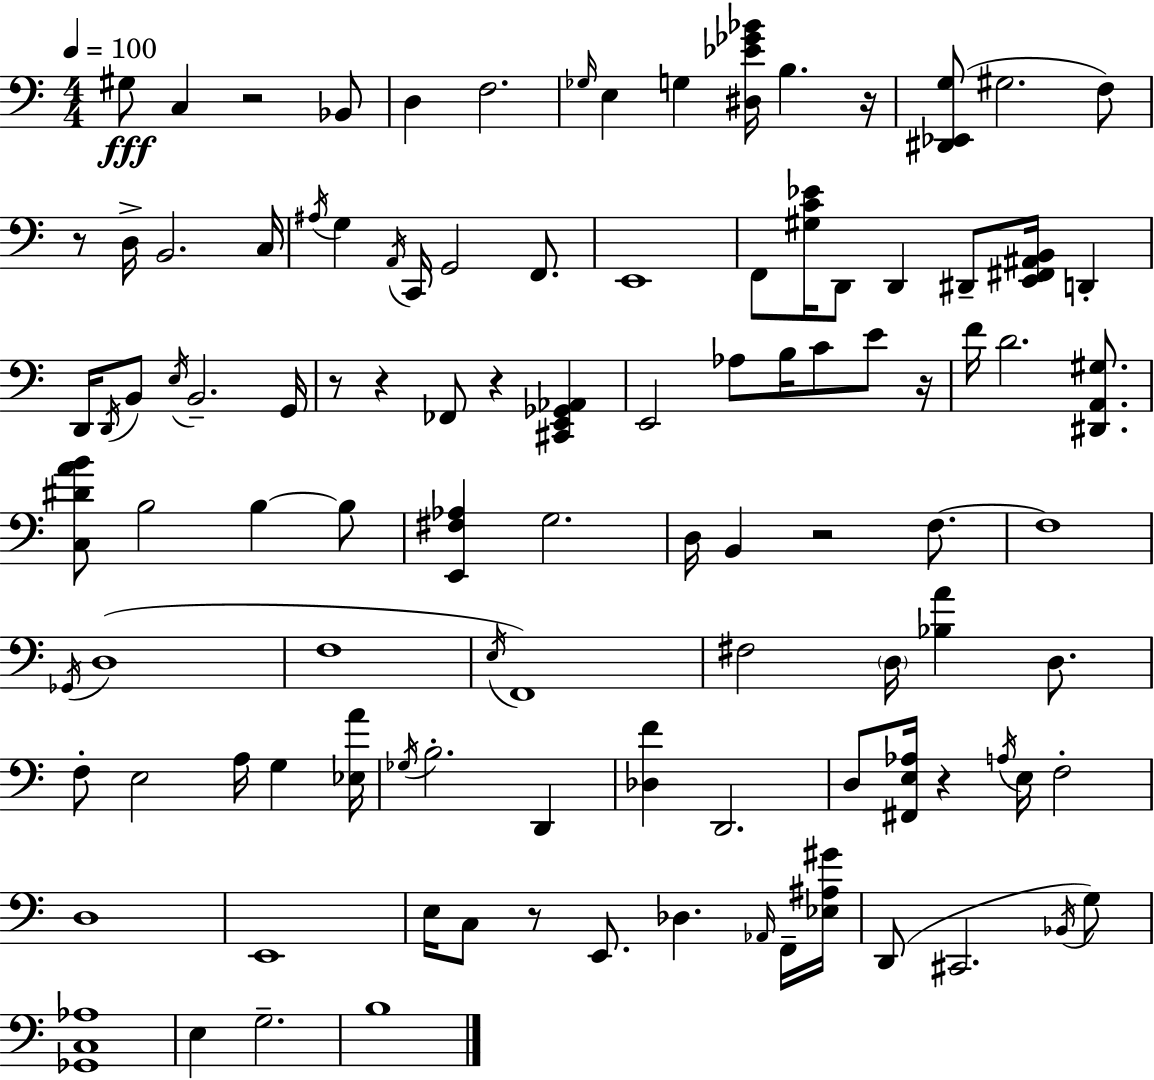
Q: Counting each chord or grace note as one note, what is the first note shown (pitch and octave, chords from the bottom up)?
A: G#3